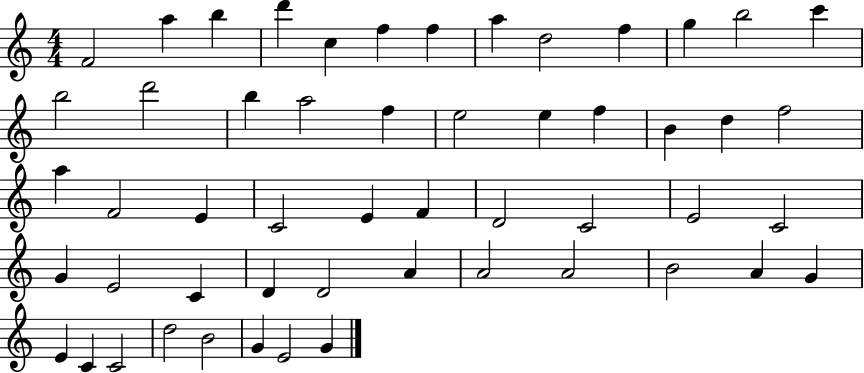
{
  \clef treble
  \numericTimeSignature
  \time 4/4
  \key c \major
  f'2 a''4 b''4 | d'''4 c''4 f''4 f''4 | a''4 d''2 f''4 | g''4 b''2 c'''4 | \break b''2 d'''2 | b''4 a''2 f''4 | e''2 e''4 f''4 | b'4 d''4 f''2 | \break a''4 f'2 e'4 | c'2 e'4 f'4 | d'2 c'2 | e'2 c'2 | \break g'4 e'2 c'4 | d'4 d'2 a'4 | a'2 a'2 | b'2 a'4 g'4 | \break e'4 c'4 c'2 | d''2 b'2 | g'4 e'2 g'4 | \bar "|."
}